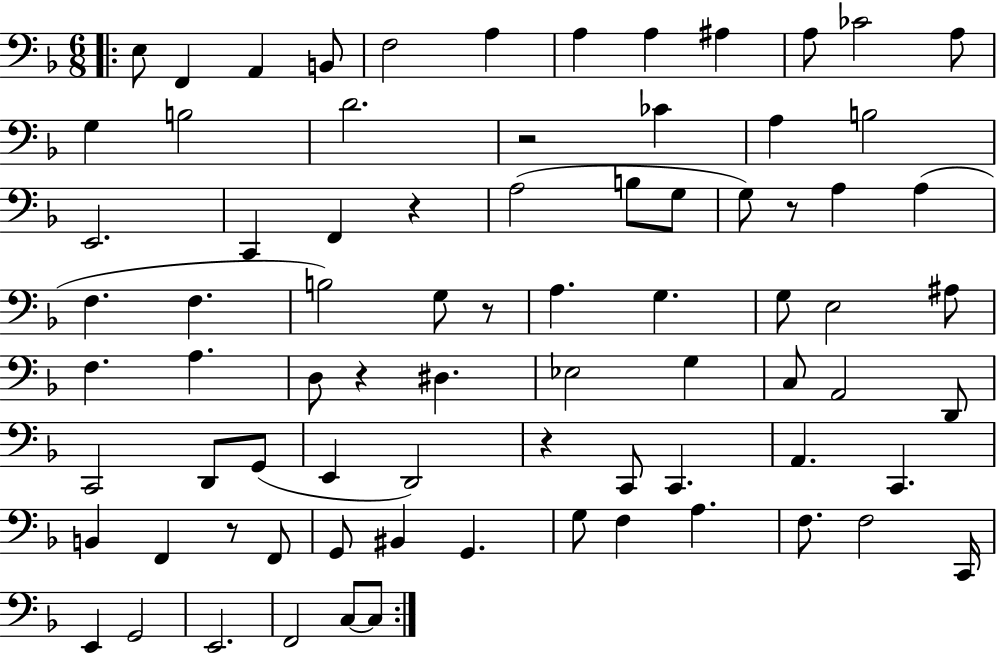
X:1
T:
M:6/8
L:1/8
K:F clef=bass
|: E, F,,2 A,,2 =B,, | F,4 A,2 | A,2 A,2 ^A,2 | A, _C4 A, |
G,2 =B,4 | D6 | z4 _C2 | A,2 =B,4 |
E,,6 | C,,2 F,,2 z2 | (A,4 =B, G, | G,) z A,2 (A,2 |
F,3 F,3 | =B,4) G, z | A,3 G,3 | G, E,4 ^A, |
F,3 A,3 | D, z2 ^D,3 | _E,4 G,2 | C, A,,4 D,, |
C,,4 D,, (G,, | E,,2 D,,4) | z2 C,, C,,3 | A,,3 C,,3 |
=B,,2 F,,2 z F,, | G,, ^B,,2 G,,3 | G, F,2 A,3 | F,3/2 F,4 C,,/2 |
E,,2 G,,4 | E,,6 | F,,4 C,- C, :|